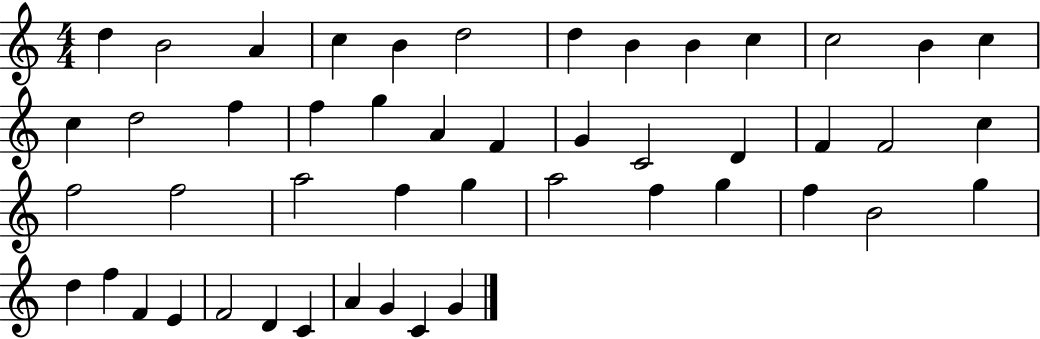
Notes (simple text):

D5/q B4/h A4/q C5/q B4/q D5/h D5/q B4/q B4/q C5/q C5/h B4/q C5/q C5/q D5/h F5/q F5/q G5/q A4/q F4/q G4/q C4/h D4/q F4/q F4/h C5/q F5/h F5/h A5/h F5/q G5/q A5/h F5/q G5/q F5/q B4/h G5/q D5/q F5/q F4/q E4/q F4/h D4/q C4/q A4/q G4/q C4/q G4/q